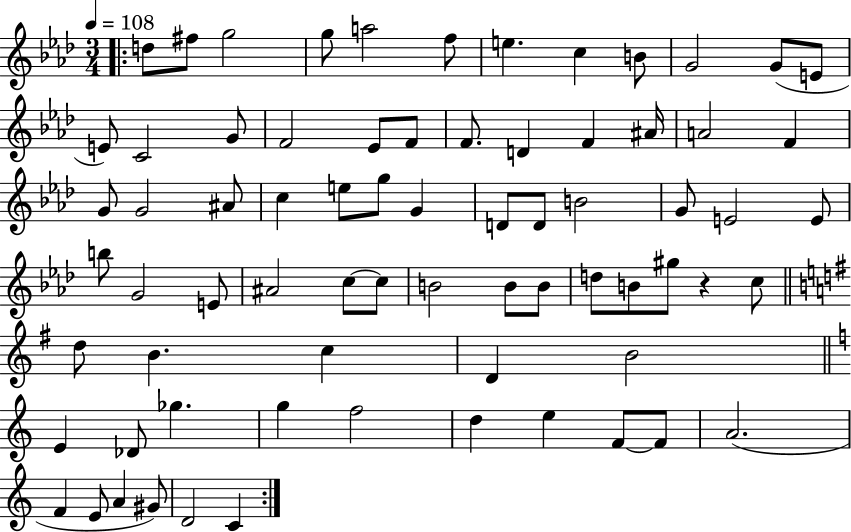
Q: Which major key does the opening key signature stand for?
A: Ab major